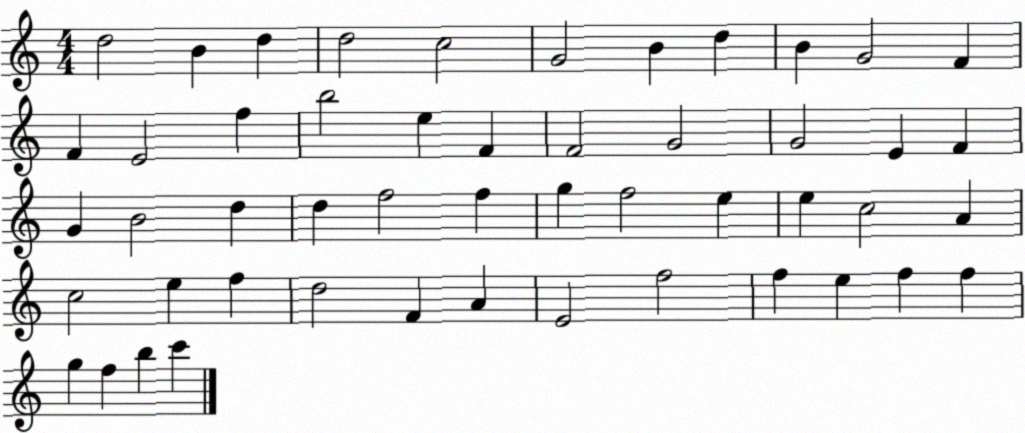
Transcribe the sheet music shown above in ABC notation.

X:1
T:
M:4/4
L:1/8
K:C
d4 B2 d2 | d4 c4 | G4 B2 d2 | B2 G4 F2 |
F2 E4 f2 | b4 e2 F2 | F4 G4 | G4 E2 F2 |
G2 B4 d2 | d2 f4 f2 | g2 f4 e2 | e2 c4 A2 |
c4 e2 f2 | d4 F2 A2 | E4 f4 | f2 e2 f2 f2 |
g2 f2 b2 c'2 |]